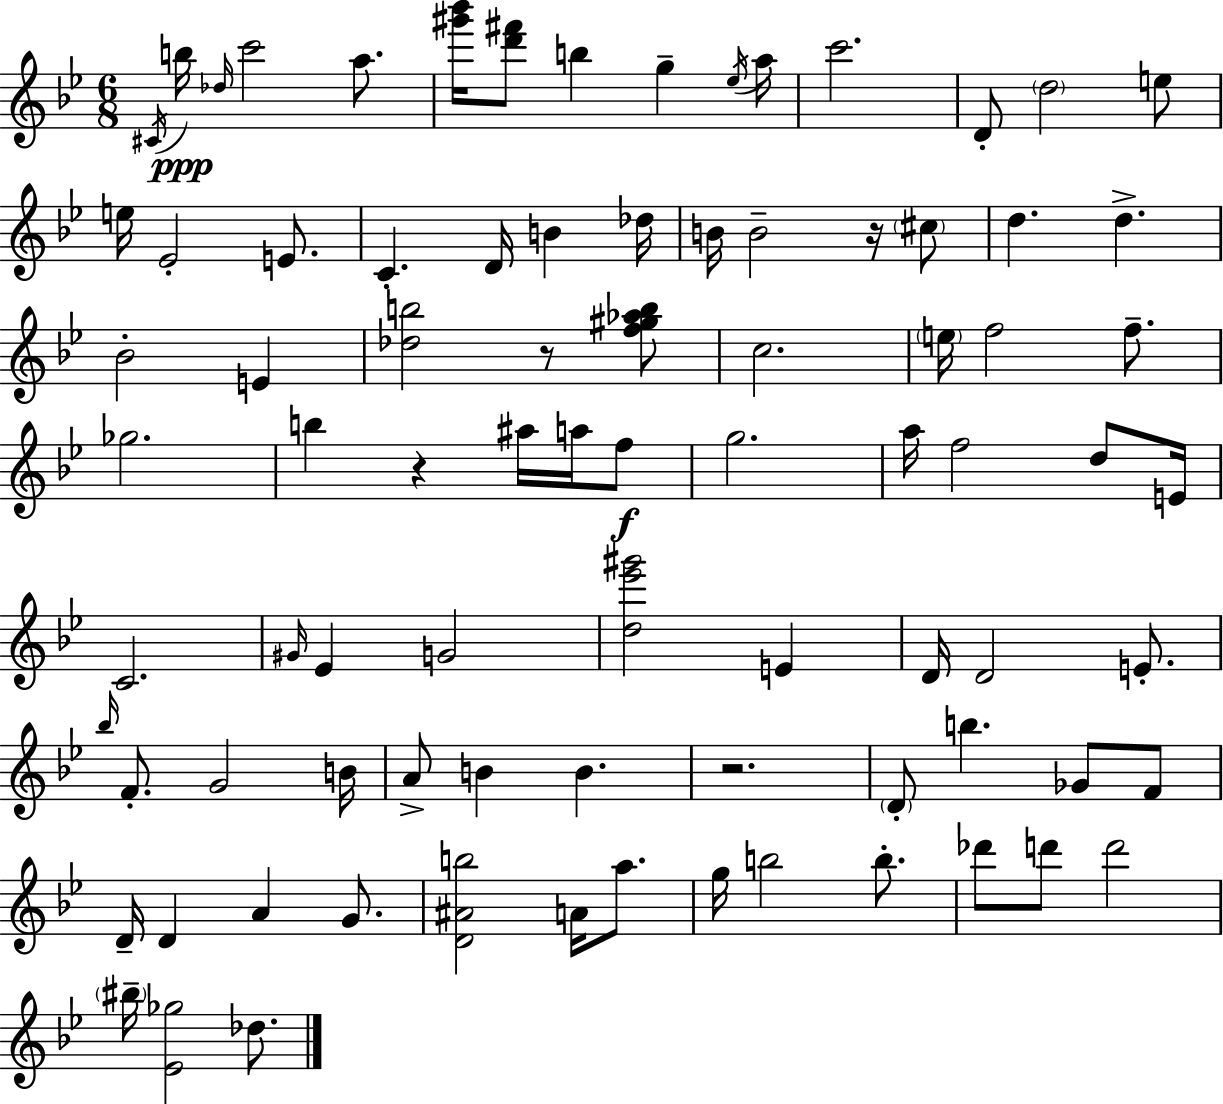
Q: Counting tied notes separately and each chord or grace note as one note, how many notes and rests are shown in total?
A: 85